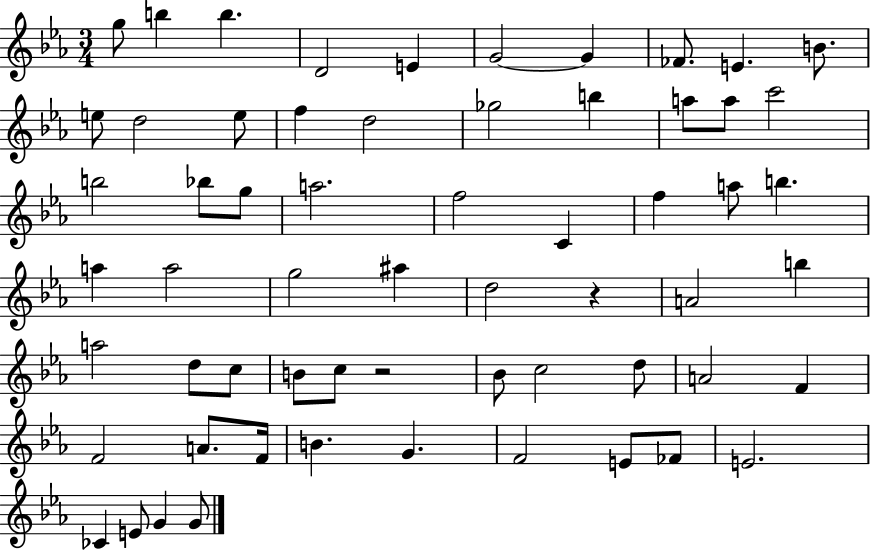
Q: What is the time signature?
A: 3/4